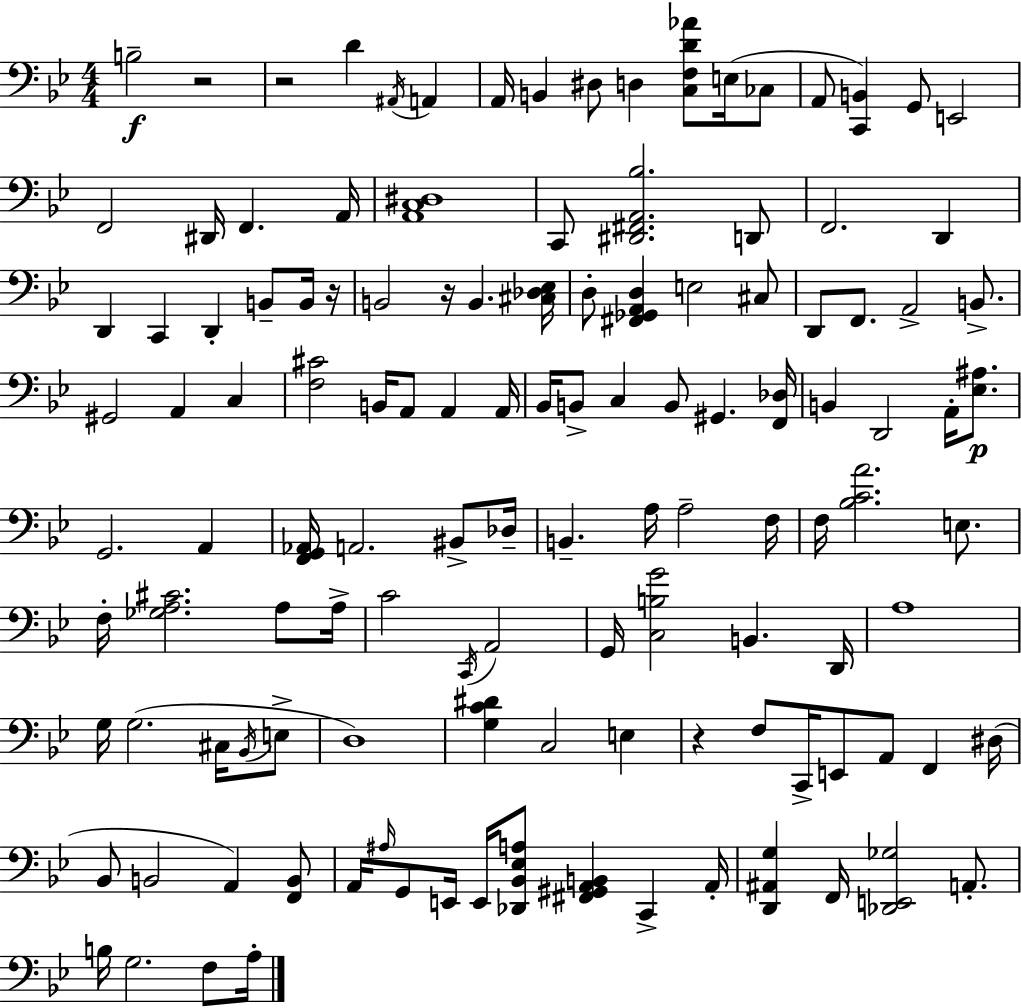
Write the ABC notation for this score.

X:1
T:
M:4/4
L:1/8
K:Bb clef=bass
!f!!tenuto!=B,4 z4 | z4 D2 {/^A,,/2} =A,,2 | A,,/2 =B,,2 ^D, =D,2 [C,F,=D_A] (=E,/2 _C, | A,, [C,,=B,,]2) G,, =E,,4 |
F,,4 ^D,,/2 F,,3 A,,/2 | [A,,C,^D,]8 | C,, [^D,,^F,,A,,B,]6 =D,, | F,,6 D,,2 |
D,,2 C,,2 .D,,2 !tenuto!=B,, =B,,/2 z/2 | =B,,4 z/2 =B,,3 [^C,_D,E,]/2 | .D, [^F,,_G,,A,,D,]2 =E,4 ^C, | D,, F,,3/2 !accent!A,,4 !accent!=B,,3/2 |
^G,,4 A,,2 C,2 | [F,^C]4 =B,,/2 A,, A,,2 A,,/2 | B,,/2 !accent!=B,, C,2 =B,, ^G,,3 [F,,_D,]/2 | =B,,2 D,,4 .A,,/2 !p![E,^A,]3/2 |
G,,6 A,,2 | [F,,G,,_A,,]/2 =A,,6 !accent!^B,, !tenuto!_D,/2 | !tenuto!=B,,3 A,/2 !tenuto!A,4 F,/2 | F,/2 [B,CA]6 =E,3/2 |
.F,/2 [_G,A,^C]6 A, !accent!A,/2 | C4 {/C,,/2} A,,4 | G,,/2 [C,=B,G]4 =B,,3 D,,/2 | A,8 |
G,/2 (G,6 ^C,/2 {/B,,/2} !accent!=E, | D,8) | [G,C^D]2 C,4 =E,2 | z2 F, !accent!C,,/2 =E,, A,, F,,2 (^D,/2 |
B,, =B,,4 A,,2) [F,,=B,,] | A,,/2 {^A,/2} G,, =E,,/2 =E,,/2 [_D,,B,,_E,=A,] [^F,,^G,,=A,,=B,,]2 !accent!C,,2 .=A,,/2 | [D,,^A,,G,]2 F,,/2 [_D,,=E,,_G,]4 .=A,,3/2 | =B,/2 G,6 F, .A,/2 |]